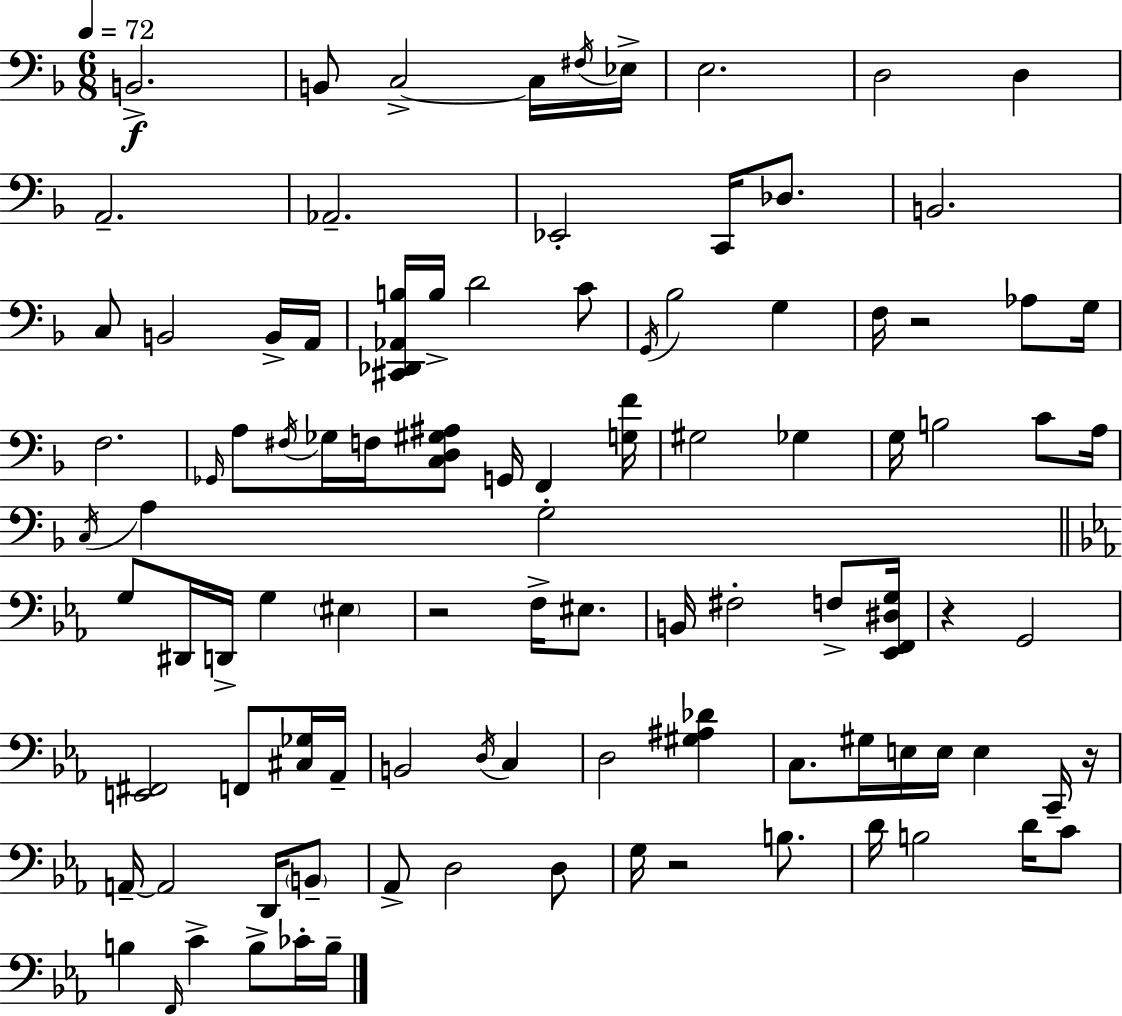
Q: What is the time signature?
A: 6/8